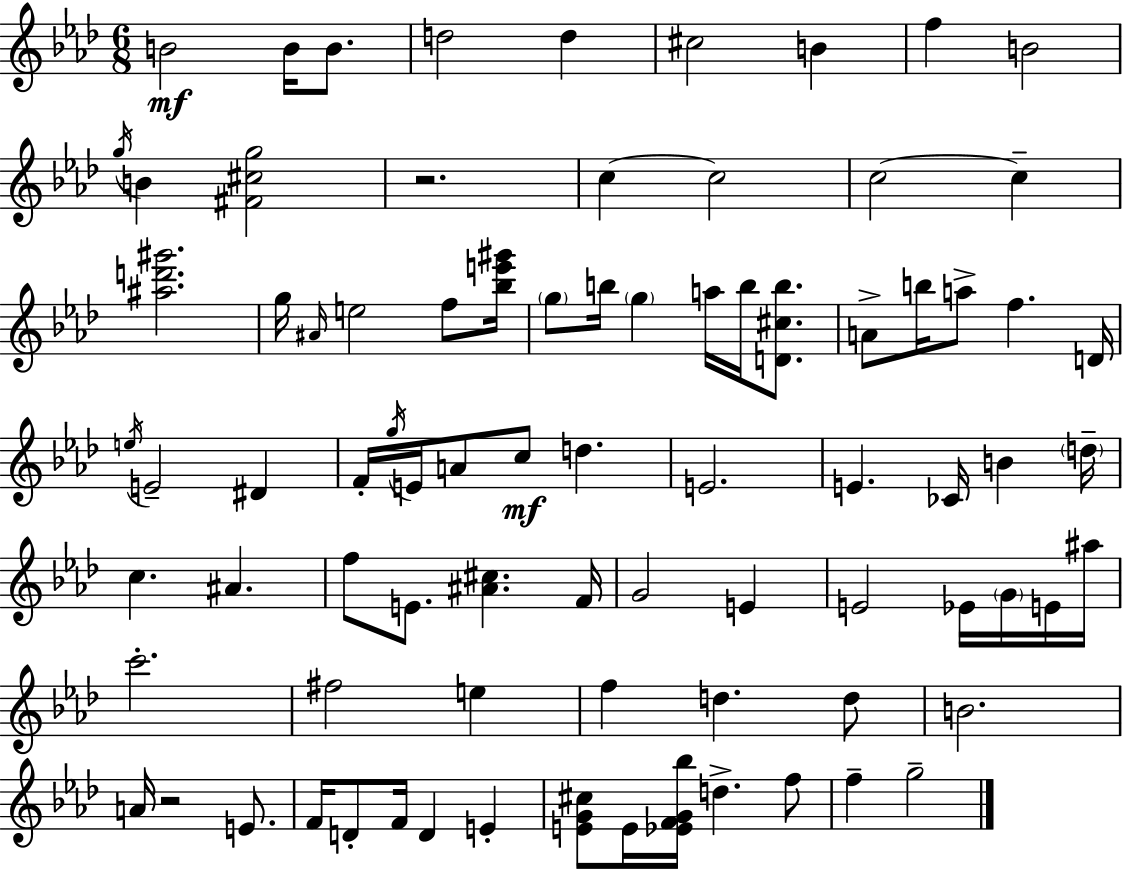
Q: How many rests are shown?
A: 2